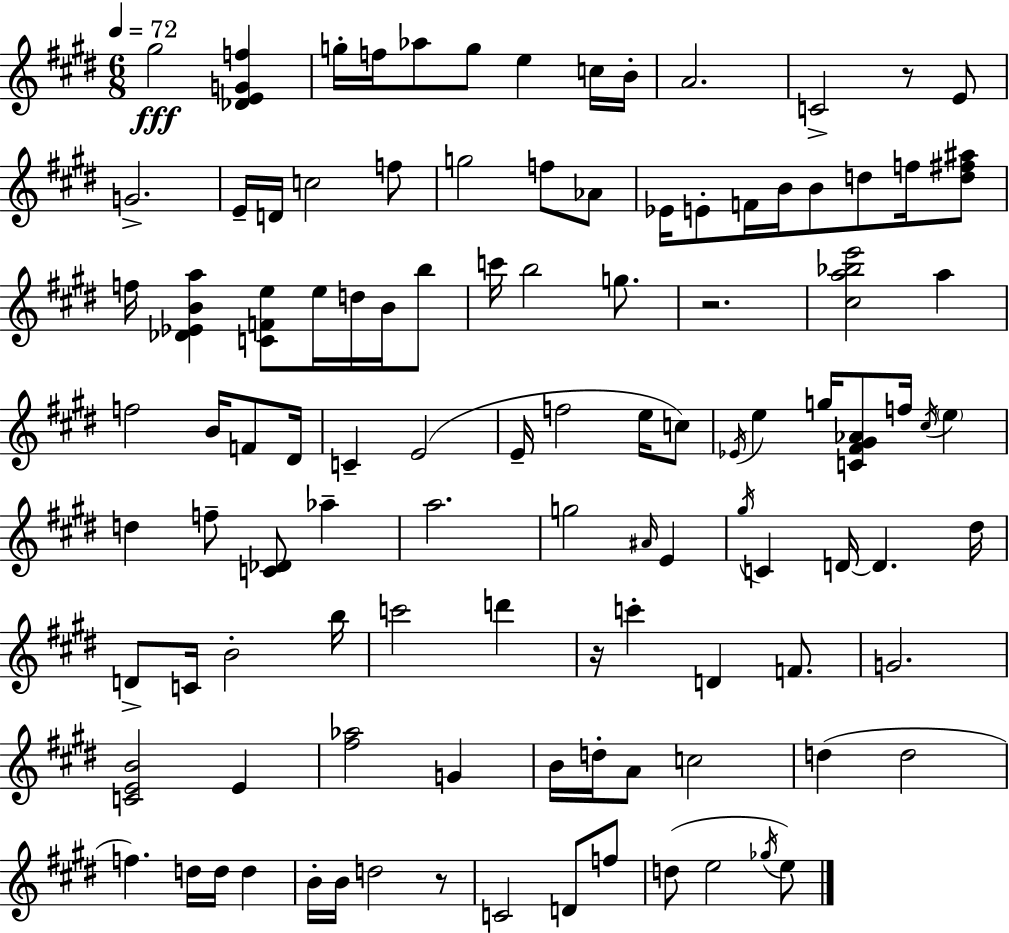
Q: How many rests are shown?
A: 4